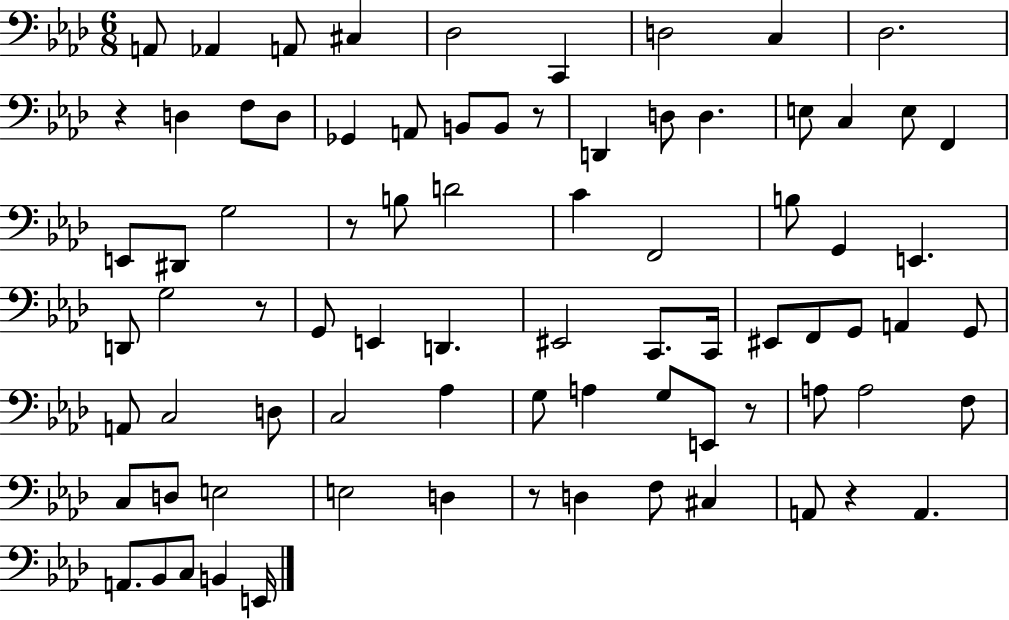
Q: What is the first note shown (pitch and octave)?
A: A2